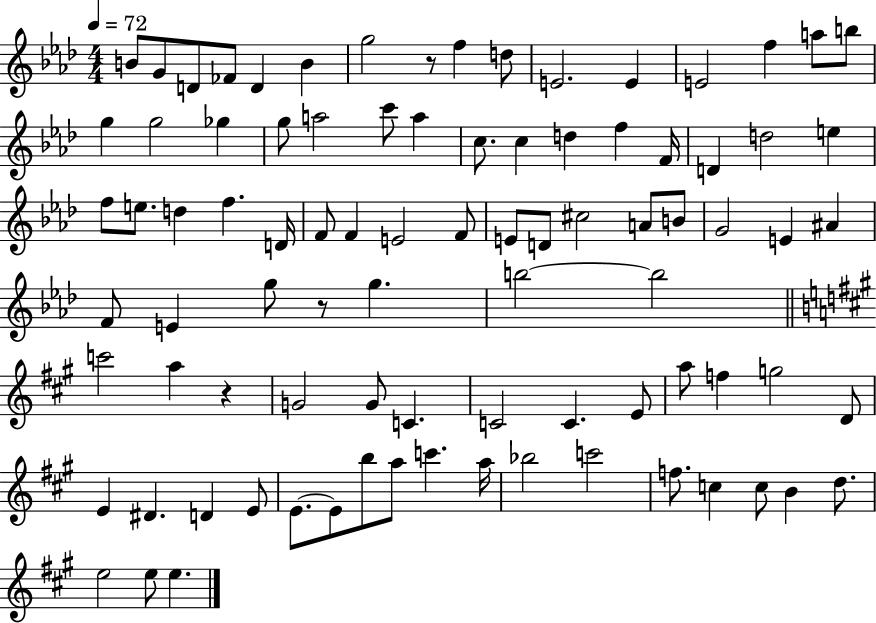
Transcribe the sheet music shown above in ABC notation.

X:1
T:
M:4/4
L:1/8
Q:1/4=72
K:Ab
=B G =D _F =D2 =B2 | g4 z f2 =d | =E6 =E2 | =E4 f2 =a =b |
g2 g4 _g2 | g =a4 c' =a2 | c3/2 c2 =d2 f2 F/2 | =D2 =d4 =e2 |
f =e3/2 =d2 f3 =D/2 | F F2 =E4 F | =E =D ^c4 =A =B | G4 =E2 ^A2 |
F =E2 g z g3 | =b4- =b4 ||
K:A
=c'4 a2 z2 | =G4 =G =C3 | =C4 =C3 E | a =f2 =g4 D |
E2 ^D3 =D2 E | E3/2- E b a =c'3 a/2 | _b4 =c'4 | =f3/2 =c2 =c B2 d3/2 |
e4 e e3 |]